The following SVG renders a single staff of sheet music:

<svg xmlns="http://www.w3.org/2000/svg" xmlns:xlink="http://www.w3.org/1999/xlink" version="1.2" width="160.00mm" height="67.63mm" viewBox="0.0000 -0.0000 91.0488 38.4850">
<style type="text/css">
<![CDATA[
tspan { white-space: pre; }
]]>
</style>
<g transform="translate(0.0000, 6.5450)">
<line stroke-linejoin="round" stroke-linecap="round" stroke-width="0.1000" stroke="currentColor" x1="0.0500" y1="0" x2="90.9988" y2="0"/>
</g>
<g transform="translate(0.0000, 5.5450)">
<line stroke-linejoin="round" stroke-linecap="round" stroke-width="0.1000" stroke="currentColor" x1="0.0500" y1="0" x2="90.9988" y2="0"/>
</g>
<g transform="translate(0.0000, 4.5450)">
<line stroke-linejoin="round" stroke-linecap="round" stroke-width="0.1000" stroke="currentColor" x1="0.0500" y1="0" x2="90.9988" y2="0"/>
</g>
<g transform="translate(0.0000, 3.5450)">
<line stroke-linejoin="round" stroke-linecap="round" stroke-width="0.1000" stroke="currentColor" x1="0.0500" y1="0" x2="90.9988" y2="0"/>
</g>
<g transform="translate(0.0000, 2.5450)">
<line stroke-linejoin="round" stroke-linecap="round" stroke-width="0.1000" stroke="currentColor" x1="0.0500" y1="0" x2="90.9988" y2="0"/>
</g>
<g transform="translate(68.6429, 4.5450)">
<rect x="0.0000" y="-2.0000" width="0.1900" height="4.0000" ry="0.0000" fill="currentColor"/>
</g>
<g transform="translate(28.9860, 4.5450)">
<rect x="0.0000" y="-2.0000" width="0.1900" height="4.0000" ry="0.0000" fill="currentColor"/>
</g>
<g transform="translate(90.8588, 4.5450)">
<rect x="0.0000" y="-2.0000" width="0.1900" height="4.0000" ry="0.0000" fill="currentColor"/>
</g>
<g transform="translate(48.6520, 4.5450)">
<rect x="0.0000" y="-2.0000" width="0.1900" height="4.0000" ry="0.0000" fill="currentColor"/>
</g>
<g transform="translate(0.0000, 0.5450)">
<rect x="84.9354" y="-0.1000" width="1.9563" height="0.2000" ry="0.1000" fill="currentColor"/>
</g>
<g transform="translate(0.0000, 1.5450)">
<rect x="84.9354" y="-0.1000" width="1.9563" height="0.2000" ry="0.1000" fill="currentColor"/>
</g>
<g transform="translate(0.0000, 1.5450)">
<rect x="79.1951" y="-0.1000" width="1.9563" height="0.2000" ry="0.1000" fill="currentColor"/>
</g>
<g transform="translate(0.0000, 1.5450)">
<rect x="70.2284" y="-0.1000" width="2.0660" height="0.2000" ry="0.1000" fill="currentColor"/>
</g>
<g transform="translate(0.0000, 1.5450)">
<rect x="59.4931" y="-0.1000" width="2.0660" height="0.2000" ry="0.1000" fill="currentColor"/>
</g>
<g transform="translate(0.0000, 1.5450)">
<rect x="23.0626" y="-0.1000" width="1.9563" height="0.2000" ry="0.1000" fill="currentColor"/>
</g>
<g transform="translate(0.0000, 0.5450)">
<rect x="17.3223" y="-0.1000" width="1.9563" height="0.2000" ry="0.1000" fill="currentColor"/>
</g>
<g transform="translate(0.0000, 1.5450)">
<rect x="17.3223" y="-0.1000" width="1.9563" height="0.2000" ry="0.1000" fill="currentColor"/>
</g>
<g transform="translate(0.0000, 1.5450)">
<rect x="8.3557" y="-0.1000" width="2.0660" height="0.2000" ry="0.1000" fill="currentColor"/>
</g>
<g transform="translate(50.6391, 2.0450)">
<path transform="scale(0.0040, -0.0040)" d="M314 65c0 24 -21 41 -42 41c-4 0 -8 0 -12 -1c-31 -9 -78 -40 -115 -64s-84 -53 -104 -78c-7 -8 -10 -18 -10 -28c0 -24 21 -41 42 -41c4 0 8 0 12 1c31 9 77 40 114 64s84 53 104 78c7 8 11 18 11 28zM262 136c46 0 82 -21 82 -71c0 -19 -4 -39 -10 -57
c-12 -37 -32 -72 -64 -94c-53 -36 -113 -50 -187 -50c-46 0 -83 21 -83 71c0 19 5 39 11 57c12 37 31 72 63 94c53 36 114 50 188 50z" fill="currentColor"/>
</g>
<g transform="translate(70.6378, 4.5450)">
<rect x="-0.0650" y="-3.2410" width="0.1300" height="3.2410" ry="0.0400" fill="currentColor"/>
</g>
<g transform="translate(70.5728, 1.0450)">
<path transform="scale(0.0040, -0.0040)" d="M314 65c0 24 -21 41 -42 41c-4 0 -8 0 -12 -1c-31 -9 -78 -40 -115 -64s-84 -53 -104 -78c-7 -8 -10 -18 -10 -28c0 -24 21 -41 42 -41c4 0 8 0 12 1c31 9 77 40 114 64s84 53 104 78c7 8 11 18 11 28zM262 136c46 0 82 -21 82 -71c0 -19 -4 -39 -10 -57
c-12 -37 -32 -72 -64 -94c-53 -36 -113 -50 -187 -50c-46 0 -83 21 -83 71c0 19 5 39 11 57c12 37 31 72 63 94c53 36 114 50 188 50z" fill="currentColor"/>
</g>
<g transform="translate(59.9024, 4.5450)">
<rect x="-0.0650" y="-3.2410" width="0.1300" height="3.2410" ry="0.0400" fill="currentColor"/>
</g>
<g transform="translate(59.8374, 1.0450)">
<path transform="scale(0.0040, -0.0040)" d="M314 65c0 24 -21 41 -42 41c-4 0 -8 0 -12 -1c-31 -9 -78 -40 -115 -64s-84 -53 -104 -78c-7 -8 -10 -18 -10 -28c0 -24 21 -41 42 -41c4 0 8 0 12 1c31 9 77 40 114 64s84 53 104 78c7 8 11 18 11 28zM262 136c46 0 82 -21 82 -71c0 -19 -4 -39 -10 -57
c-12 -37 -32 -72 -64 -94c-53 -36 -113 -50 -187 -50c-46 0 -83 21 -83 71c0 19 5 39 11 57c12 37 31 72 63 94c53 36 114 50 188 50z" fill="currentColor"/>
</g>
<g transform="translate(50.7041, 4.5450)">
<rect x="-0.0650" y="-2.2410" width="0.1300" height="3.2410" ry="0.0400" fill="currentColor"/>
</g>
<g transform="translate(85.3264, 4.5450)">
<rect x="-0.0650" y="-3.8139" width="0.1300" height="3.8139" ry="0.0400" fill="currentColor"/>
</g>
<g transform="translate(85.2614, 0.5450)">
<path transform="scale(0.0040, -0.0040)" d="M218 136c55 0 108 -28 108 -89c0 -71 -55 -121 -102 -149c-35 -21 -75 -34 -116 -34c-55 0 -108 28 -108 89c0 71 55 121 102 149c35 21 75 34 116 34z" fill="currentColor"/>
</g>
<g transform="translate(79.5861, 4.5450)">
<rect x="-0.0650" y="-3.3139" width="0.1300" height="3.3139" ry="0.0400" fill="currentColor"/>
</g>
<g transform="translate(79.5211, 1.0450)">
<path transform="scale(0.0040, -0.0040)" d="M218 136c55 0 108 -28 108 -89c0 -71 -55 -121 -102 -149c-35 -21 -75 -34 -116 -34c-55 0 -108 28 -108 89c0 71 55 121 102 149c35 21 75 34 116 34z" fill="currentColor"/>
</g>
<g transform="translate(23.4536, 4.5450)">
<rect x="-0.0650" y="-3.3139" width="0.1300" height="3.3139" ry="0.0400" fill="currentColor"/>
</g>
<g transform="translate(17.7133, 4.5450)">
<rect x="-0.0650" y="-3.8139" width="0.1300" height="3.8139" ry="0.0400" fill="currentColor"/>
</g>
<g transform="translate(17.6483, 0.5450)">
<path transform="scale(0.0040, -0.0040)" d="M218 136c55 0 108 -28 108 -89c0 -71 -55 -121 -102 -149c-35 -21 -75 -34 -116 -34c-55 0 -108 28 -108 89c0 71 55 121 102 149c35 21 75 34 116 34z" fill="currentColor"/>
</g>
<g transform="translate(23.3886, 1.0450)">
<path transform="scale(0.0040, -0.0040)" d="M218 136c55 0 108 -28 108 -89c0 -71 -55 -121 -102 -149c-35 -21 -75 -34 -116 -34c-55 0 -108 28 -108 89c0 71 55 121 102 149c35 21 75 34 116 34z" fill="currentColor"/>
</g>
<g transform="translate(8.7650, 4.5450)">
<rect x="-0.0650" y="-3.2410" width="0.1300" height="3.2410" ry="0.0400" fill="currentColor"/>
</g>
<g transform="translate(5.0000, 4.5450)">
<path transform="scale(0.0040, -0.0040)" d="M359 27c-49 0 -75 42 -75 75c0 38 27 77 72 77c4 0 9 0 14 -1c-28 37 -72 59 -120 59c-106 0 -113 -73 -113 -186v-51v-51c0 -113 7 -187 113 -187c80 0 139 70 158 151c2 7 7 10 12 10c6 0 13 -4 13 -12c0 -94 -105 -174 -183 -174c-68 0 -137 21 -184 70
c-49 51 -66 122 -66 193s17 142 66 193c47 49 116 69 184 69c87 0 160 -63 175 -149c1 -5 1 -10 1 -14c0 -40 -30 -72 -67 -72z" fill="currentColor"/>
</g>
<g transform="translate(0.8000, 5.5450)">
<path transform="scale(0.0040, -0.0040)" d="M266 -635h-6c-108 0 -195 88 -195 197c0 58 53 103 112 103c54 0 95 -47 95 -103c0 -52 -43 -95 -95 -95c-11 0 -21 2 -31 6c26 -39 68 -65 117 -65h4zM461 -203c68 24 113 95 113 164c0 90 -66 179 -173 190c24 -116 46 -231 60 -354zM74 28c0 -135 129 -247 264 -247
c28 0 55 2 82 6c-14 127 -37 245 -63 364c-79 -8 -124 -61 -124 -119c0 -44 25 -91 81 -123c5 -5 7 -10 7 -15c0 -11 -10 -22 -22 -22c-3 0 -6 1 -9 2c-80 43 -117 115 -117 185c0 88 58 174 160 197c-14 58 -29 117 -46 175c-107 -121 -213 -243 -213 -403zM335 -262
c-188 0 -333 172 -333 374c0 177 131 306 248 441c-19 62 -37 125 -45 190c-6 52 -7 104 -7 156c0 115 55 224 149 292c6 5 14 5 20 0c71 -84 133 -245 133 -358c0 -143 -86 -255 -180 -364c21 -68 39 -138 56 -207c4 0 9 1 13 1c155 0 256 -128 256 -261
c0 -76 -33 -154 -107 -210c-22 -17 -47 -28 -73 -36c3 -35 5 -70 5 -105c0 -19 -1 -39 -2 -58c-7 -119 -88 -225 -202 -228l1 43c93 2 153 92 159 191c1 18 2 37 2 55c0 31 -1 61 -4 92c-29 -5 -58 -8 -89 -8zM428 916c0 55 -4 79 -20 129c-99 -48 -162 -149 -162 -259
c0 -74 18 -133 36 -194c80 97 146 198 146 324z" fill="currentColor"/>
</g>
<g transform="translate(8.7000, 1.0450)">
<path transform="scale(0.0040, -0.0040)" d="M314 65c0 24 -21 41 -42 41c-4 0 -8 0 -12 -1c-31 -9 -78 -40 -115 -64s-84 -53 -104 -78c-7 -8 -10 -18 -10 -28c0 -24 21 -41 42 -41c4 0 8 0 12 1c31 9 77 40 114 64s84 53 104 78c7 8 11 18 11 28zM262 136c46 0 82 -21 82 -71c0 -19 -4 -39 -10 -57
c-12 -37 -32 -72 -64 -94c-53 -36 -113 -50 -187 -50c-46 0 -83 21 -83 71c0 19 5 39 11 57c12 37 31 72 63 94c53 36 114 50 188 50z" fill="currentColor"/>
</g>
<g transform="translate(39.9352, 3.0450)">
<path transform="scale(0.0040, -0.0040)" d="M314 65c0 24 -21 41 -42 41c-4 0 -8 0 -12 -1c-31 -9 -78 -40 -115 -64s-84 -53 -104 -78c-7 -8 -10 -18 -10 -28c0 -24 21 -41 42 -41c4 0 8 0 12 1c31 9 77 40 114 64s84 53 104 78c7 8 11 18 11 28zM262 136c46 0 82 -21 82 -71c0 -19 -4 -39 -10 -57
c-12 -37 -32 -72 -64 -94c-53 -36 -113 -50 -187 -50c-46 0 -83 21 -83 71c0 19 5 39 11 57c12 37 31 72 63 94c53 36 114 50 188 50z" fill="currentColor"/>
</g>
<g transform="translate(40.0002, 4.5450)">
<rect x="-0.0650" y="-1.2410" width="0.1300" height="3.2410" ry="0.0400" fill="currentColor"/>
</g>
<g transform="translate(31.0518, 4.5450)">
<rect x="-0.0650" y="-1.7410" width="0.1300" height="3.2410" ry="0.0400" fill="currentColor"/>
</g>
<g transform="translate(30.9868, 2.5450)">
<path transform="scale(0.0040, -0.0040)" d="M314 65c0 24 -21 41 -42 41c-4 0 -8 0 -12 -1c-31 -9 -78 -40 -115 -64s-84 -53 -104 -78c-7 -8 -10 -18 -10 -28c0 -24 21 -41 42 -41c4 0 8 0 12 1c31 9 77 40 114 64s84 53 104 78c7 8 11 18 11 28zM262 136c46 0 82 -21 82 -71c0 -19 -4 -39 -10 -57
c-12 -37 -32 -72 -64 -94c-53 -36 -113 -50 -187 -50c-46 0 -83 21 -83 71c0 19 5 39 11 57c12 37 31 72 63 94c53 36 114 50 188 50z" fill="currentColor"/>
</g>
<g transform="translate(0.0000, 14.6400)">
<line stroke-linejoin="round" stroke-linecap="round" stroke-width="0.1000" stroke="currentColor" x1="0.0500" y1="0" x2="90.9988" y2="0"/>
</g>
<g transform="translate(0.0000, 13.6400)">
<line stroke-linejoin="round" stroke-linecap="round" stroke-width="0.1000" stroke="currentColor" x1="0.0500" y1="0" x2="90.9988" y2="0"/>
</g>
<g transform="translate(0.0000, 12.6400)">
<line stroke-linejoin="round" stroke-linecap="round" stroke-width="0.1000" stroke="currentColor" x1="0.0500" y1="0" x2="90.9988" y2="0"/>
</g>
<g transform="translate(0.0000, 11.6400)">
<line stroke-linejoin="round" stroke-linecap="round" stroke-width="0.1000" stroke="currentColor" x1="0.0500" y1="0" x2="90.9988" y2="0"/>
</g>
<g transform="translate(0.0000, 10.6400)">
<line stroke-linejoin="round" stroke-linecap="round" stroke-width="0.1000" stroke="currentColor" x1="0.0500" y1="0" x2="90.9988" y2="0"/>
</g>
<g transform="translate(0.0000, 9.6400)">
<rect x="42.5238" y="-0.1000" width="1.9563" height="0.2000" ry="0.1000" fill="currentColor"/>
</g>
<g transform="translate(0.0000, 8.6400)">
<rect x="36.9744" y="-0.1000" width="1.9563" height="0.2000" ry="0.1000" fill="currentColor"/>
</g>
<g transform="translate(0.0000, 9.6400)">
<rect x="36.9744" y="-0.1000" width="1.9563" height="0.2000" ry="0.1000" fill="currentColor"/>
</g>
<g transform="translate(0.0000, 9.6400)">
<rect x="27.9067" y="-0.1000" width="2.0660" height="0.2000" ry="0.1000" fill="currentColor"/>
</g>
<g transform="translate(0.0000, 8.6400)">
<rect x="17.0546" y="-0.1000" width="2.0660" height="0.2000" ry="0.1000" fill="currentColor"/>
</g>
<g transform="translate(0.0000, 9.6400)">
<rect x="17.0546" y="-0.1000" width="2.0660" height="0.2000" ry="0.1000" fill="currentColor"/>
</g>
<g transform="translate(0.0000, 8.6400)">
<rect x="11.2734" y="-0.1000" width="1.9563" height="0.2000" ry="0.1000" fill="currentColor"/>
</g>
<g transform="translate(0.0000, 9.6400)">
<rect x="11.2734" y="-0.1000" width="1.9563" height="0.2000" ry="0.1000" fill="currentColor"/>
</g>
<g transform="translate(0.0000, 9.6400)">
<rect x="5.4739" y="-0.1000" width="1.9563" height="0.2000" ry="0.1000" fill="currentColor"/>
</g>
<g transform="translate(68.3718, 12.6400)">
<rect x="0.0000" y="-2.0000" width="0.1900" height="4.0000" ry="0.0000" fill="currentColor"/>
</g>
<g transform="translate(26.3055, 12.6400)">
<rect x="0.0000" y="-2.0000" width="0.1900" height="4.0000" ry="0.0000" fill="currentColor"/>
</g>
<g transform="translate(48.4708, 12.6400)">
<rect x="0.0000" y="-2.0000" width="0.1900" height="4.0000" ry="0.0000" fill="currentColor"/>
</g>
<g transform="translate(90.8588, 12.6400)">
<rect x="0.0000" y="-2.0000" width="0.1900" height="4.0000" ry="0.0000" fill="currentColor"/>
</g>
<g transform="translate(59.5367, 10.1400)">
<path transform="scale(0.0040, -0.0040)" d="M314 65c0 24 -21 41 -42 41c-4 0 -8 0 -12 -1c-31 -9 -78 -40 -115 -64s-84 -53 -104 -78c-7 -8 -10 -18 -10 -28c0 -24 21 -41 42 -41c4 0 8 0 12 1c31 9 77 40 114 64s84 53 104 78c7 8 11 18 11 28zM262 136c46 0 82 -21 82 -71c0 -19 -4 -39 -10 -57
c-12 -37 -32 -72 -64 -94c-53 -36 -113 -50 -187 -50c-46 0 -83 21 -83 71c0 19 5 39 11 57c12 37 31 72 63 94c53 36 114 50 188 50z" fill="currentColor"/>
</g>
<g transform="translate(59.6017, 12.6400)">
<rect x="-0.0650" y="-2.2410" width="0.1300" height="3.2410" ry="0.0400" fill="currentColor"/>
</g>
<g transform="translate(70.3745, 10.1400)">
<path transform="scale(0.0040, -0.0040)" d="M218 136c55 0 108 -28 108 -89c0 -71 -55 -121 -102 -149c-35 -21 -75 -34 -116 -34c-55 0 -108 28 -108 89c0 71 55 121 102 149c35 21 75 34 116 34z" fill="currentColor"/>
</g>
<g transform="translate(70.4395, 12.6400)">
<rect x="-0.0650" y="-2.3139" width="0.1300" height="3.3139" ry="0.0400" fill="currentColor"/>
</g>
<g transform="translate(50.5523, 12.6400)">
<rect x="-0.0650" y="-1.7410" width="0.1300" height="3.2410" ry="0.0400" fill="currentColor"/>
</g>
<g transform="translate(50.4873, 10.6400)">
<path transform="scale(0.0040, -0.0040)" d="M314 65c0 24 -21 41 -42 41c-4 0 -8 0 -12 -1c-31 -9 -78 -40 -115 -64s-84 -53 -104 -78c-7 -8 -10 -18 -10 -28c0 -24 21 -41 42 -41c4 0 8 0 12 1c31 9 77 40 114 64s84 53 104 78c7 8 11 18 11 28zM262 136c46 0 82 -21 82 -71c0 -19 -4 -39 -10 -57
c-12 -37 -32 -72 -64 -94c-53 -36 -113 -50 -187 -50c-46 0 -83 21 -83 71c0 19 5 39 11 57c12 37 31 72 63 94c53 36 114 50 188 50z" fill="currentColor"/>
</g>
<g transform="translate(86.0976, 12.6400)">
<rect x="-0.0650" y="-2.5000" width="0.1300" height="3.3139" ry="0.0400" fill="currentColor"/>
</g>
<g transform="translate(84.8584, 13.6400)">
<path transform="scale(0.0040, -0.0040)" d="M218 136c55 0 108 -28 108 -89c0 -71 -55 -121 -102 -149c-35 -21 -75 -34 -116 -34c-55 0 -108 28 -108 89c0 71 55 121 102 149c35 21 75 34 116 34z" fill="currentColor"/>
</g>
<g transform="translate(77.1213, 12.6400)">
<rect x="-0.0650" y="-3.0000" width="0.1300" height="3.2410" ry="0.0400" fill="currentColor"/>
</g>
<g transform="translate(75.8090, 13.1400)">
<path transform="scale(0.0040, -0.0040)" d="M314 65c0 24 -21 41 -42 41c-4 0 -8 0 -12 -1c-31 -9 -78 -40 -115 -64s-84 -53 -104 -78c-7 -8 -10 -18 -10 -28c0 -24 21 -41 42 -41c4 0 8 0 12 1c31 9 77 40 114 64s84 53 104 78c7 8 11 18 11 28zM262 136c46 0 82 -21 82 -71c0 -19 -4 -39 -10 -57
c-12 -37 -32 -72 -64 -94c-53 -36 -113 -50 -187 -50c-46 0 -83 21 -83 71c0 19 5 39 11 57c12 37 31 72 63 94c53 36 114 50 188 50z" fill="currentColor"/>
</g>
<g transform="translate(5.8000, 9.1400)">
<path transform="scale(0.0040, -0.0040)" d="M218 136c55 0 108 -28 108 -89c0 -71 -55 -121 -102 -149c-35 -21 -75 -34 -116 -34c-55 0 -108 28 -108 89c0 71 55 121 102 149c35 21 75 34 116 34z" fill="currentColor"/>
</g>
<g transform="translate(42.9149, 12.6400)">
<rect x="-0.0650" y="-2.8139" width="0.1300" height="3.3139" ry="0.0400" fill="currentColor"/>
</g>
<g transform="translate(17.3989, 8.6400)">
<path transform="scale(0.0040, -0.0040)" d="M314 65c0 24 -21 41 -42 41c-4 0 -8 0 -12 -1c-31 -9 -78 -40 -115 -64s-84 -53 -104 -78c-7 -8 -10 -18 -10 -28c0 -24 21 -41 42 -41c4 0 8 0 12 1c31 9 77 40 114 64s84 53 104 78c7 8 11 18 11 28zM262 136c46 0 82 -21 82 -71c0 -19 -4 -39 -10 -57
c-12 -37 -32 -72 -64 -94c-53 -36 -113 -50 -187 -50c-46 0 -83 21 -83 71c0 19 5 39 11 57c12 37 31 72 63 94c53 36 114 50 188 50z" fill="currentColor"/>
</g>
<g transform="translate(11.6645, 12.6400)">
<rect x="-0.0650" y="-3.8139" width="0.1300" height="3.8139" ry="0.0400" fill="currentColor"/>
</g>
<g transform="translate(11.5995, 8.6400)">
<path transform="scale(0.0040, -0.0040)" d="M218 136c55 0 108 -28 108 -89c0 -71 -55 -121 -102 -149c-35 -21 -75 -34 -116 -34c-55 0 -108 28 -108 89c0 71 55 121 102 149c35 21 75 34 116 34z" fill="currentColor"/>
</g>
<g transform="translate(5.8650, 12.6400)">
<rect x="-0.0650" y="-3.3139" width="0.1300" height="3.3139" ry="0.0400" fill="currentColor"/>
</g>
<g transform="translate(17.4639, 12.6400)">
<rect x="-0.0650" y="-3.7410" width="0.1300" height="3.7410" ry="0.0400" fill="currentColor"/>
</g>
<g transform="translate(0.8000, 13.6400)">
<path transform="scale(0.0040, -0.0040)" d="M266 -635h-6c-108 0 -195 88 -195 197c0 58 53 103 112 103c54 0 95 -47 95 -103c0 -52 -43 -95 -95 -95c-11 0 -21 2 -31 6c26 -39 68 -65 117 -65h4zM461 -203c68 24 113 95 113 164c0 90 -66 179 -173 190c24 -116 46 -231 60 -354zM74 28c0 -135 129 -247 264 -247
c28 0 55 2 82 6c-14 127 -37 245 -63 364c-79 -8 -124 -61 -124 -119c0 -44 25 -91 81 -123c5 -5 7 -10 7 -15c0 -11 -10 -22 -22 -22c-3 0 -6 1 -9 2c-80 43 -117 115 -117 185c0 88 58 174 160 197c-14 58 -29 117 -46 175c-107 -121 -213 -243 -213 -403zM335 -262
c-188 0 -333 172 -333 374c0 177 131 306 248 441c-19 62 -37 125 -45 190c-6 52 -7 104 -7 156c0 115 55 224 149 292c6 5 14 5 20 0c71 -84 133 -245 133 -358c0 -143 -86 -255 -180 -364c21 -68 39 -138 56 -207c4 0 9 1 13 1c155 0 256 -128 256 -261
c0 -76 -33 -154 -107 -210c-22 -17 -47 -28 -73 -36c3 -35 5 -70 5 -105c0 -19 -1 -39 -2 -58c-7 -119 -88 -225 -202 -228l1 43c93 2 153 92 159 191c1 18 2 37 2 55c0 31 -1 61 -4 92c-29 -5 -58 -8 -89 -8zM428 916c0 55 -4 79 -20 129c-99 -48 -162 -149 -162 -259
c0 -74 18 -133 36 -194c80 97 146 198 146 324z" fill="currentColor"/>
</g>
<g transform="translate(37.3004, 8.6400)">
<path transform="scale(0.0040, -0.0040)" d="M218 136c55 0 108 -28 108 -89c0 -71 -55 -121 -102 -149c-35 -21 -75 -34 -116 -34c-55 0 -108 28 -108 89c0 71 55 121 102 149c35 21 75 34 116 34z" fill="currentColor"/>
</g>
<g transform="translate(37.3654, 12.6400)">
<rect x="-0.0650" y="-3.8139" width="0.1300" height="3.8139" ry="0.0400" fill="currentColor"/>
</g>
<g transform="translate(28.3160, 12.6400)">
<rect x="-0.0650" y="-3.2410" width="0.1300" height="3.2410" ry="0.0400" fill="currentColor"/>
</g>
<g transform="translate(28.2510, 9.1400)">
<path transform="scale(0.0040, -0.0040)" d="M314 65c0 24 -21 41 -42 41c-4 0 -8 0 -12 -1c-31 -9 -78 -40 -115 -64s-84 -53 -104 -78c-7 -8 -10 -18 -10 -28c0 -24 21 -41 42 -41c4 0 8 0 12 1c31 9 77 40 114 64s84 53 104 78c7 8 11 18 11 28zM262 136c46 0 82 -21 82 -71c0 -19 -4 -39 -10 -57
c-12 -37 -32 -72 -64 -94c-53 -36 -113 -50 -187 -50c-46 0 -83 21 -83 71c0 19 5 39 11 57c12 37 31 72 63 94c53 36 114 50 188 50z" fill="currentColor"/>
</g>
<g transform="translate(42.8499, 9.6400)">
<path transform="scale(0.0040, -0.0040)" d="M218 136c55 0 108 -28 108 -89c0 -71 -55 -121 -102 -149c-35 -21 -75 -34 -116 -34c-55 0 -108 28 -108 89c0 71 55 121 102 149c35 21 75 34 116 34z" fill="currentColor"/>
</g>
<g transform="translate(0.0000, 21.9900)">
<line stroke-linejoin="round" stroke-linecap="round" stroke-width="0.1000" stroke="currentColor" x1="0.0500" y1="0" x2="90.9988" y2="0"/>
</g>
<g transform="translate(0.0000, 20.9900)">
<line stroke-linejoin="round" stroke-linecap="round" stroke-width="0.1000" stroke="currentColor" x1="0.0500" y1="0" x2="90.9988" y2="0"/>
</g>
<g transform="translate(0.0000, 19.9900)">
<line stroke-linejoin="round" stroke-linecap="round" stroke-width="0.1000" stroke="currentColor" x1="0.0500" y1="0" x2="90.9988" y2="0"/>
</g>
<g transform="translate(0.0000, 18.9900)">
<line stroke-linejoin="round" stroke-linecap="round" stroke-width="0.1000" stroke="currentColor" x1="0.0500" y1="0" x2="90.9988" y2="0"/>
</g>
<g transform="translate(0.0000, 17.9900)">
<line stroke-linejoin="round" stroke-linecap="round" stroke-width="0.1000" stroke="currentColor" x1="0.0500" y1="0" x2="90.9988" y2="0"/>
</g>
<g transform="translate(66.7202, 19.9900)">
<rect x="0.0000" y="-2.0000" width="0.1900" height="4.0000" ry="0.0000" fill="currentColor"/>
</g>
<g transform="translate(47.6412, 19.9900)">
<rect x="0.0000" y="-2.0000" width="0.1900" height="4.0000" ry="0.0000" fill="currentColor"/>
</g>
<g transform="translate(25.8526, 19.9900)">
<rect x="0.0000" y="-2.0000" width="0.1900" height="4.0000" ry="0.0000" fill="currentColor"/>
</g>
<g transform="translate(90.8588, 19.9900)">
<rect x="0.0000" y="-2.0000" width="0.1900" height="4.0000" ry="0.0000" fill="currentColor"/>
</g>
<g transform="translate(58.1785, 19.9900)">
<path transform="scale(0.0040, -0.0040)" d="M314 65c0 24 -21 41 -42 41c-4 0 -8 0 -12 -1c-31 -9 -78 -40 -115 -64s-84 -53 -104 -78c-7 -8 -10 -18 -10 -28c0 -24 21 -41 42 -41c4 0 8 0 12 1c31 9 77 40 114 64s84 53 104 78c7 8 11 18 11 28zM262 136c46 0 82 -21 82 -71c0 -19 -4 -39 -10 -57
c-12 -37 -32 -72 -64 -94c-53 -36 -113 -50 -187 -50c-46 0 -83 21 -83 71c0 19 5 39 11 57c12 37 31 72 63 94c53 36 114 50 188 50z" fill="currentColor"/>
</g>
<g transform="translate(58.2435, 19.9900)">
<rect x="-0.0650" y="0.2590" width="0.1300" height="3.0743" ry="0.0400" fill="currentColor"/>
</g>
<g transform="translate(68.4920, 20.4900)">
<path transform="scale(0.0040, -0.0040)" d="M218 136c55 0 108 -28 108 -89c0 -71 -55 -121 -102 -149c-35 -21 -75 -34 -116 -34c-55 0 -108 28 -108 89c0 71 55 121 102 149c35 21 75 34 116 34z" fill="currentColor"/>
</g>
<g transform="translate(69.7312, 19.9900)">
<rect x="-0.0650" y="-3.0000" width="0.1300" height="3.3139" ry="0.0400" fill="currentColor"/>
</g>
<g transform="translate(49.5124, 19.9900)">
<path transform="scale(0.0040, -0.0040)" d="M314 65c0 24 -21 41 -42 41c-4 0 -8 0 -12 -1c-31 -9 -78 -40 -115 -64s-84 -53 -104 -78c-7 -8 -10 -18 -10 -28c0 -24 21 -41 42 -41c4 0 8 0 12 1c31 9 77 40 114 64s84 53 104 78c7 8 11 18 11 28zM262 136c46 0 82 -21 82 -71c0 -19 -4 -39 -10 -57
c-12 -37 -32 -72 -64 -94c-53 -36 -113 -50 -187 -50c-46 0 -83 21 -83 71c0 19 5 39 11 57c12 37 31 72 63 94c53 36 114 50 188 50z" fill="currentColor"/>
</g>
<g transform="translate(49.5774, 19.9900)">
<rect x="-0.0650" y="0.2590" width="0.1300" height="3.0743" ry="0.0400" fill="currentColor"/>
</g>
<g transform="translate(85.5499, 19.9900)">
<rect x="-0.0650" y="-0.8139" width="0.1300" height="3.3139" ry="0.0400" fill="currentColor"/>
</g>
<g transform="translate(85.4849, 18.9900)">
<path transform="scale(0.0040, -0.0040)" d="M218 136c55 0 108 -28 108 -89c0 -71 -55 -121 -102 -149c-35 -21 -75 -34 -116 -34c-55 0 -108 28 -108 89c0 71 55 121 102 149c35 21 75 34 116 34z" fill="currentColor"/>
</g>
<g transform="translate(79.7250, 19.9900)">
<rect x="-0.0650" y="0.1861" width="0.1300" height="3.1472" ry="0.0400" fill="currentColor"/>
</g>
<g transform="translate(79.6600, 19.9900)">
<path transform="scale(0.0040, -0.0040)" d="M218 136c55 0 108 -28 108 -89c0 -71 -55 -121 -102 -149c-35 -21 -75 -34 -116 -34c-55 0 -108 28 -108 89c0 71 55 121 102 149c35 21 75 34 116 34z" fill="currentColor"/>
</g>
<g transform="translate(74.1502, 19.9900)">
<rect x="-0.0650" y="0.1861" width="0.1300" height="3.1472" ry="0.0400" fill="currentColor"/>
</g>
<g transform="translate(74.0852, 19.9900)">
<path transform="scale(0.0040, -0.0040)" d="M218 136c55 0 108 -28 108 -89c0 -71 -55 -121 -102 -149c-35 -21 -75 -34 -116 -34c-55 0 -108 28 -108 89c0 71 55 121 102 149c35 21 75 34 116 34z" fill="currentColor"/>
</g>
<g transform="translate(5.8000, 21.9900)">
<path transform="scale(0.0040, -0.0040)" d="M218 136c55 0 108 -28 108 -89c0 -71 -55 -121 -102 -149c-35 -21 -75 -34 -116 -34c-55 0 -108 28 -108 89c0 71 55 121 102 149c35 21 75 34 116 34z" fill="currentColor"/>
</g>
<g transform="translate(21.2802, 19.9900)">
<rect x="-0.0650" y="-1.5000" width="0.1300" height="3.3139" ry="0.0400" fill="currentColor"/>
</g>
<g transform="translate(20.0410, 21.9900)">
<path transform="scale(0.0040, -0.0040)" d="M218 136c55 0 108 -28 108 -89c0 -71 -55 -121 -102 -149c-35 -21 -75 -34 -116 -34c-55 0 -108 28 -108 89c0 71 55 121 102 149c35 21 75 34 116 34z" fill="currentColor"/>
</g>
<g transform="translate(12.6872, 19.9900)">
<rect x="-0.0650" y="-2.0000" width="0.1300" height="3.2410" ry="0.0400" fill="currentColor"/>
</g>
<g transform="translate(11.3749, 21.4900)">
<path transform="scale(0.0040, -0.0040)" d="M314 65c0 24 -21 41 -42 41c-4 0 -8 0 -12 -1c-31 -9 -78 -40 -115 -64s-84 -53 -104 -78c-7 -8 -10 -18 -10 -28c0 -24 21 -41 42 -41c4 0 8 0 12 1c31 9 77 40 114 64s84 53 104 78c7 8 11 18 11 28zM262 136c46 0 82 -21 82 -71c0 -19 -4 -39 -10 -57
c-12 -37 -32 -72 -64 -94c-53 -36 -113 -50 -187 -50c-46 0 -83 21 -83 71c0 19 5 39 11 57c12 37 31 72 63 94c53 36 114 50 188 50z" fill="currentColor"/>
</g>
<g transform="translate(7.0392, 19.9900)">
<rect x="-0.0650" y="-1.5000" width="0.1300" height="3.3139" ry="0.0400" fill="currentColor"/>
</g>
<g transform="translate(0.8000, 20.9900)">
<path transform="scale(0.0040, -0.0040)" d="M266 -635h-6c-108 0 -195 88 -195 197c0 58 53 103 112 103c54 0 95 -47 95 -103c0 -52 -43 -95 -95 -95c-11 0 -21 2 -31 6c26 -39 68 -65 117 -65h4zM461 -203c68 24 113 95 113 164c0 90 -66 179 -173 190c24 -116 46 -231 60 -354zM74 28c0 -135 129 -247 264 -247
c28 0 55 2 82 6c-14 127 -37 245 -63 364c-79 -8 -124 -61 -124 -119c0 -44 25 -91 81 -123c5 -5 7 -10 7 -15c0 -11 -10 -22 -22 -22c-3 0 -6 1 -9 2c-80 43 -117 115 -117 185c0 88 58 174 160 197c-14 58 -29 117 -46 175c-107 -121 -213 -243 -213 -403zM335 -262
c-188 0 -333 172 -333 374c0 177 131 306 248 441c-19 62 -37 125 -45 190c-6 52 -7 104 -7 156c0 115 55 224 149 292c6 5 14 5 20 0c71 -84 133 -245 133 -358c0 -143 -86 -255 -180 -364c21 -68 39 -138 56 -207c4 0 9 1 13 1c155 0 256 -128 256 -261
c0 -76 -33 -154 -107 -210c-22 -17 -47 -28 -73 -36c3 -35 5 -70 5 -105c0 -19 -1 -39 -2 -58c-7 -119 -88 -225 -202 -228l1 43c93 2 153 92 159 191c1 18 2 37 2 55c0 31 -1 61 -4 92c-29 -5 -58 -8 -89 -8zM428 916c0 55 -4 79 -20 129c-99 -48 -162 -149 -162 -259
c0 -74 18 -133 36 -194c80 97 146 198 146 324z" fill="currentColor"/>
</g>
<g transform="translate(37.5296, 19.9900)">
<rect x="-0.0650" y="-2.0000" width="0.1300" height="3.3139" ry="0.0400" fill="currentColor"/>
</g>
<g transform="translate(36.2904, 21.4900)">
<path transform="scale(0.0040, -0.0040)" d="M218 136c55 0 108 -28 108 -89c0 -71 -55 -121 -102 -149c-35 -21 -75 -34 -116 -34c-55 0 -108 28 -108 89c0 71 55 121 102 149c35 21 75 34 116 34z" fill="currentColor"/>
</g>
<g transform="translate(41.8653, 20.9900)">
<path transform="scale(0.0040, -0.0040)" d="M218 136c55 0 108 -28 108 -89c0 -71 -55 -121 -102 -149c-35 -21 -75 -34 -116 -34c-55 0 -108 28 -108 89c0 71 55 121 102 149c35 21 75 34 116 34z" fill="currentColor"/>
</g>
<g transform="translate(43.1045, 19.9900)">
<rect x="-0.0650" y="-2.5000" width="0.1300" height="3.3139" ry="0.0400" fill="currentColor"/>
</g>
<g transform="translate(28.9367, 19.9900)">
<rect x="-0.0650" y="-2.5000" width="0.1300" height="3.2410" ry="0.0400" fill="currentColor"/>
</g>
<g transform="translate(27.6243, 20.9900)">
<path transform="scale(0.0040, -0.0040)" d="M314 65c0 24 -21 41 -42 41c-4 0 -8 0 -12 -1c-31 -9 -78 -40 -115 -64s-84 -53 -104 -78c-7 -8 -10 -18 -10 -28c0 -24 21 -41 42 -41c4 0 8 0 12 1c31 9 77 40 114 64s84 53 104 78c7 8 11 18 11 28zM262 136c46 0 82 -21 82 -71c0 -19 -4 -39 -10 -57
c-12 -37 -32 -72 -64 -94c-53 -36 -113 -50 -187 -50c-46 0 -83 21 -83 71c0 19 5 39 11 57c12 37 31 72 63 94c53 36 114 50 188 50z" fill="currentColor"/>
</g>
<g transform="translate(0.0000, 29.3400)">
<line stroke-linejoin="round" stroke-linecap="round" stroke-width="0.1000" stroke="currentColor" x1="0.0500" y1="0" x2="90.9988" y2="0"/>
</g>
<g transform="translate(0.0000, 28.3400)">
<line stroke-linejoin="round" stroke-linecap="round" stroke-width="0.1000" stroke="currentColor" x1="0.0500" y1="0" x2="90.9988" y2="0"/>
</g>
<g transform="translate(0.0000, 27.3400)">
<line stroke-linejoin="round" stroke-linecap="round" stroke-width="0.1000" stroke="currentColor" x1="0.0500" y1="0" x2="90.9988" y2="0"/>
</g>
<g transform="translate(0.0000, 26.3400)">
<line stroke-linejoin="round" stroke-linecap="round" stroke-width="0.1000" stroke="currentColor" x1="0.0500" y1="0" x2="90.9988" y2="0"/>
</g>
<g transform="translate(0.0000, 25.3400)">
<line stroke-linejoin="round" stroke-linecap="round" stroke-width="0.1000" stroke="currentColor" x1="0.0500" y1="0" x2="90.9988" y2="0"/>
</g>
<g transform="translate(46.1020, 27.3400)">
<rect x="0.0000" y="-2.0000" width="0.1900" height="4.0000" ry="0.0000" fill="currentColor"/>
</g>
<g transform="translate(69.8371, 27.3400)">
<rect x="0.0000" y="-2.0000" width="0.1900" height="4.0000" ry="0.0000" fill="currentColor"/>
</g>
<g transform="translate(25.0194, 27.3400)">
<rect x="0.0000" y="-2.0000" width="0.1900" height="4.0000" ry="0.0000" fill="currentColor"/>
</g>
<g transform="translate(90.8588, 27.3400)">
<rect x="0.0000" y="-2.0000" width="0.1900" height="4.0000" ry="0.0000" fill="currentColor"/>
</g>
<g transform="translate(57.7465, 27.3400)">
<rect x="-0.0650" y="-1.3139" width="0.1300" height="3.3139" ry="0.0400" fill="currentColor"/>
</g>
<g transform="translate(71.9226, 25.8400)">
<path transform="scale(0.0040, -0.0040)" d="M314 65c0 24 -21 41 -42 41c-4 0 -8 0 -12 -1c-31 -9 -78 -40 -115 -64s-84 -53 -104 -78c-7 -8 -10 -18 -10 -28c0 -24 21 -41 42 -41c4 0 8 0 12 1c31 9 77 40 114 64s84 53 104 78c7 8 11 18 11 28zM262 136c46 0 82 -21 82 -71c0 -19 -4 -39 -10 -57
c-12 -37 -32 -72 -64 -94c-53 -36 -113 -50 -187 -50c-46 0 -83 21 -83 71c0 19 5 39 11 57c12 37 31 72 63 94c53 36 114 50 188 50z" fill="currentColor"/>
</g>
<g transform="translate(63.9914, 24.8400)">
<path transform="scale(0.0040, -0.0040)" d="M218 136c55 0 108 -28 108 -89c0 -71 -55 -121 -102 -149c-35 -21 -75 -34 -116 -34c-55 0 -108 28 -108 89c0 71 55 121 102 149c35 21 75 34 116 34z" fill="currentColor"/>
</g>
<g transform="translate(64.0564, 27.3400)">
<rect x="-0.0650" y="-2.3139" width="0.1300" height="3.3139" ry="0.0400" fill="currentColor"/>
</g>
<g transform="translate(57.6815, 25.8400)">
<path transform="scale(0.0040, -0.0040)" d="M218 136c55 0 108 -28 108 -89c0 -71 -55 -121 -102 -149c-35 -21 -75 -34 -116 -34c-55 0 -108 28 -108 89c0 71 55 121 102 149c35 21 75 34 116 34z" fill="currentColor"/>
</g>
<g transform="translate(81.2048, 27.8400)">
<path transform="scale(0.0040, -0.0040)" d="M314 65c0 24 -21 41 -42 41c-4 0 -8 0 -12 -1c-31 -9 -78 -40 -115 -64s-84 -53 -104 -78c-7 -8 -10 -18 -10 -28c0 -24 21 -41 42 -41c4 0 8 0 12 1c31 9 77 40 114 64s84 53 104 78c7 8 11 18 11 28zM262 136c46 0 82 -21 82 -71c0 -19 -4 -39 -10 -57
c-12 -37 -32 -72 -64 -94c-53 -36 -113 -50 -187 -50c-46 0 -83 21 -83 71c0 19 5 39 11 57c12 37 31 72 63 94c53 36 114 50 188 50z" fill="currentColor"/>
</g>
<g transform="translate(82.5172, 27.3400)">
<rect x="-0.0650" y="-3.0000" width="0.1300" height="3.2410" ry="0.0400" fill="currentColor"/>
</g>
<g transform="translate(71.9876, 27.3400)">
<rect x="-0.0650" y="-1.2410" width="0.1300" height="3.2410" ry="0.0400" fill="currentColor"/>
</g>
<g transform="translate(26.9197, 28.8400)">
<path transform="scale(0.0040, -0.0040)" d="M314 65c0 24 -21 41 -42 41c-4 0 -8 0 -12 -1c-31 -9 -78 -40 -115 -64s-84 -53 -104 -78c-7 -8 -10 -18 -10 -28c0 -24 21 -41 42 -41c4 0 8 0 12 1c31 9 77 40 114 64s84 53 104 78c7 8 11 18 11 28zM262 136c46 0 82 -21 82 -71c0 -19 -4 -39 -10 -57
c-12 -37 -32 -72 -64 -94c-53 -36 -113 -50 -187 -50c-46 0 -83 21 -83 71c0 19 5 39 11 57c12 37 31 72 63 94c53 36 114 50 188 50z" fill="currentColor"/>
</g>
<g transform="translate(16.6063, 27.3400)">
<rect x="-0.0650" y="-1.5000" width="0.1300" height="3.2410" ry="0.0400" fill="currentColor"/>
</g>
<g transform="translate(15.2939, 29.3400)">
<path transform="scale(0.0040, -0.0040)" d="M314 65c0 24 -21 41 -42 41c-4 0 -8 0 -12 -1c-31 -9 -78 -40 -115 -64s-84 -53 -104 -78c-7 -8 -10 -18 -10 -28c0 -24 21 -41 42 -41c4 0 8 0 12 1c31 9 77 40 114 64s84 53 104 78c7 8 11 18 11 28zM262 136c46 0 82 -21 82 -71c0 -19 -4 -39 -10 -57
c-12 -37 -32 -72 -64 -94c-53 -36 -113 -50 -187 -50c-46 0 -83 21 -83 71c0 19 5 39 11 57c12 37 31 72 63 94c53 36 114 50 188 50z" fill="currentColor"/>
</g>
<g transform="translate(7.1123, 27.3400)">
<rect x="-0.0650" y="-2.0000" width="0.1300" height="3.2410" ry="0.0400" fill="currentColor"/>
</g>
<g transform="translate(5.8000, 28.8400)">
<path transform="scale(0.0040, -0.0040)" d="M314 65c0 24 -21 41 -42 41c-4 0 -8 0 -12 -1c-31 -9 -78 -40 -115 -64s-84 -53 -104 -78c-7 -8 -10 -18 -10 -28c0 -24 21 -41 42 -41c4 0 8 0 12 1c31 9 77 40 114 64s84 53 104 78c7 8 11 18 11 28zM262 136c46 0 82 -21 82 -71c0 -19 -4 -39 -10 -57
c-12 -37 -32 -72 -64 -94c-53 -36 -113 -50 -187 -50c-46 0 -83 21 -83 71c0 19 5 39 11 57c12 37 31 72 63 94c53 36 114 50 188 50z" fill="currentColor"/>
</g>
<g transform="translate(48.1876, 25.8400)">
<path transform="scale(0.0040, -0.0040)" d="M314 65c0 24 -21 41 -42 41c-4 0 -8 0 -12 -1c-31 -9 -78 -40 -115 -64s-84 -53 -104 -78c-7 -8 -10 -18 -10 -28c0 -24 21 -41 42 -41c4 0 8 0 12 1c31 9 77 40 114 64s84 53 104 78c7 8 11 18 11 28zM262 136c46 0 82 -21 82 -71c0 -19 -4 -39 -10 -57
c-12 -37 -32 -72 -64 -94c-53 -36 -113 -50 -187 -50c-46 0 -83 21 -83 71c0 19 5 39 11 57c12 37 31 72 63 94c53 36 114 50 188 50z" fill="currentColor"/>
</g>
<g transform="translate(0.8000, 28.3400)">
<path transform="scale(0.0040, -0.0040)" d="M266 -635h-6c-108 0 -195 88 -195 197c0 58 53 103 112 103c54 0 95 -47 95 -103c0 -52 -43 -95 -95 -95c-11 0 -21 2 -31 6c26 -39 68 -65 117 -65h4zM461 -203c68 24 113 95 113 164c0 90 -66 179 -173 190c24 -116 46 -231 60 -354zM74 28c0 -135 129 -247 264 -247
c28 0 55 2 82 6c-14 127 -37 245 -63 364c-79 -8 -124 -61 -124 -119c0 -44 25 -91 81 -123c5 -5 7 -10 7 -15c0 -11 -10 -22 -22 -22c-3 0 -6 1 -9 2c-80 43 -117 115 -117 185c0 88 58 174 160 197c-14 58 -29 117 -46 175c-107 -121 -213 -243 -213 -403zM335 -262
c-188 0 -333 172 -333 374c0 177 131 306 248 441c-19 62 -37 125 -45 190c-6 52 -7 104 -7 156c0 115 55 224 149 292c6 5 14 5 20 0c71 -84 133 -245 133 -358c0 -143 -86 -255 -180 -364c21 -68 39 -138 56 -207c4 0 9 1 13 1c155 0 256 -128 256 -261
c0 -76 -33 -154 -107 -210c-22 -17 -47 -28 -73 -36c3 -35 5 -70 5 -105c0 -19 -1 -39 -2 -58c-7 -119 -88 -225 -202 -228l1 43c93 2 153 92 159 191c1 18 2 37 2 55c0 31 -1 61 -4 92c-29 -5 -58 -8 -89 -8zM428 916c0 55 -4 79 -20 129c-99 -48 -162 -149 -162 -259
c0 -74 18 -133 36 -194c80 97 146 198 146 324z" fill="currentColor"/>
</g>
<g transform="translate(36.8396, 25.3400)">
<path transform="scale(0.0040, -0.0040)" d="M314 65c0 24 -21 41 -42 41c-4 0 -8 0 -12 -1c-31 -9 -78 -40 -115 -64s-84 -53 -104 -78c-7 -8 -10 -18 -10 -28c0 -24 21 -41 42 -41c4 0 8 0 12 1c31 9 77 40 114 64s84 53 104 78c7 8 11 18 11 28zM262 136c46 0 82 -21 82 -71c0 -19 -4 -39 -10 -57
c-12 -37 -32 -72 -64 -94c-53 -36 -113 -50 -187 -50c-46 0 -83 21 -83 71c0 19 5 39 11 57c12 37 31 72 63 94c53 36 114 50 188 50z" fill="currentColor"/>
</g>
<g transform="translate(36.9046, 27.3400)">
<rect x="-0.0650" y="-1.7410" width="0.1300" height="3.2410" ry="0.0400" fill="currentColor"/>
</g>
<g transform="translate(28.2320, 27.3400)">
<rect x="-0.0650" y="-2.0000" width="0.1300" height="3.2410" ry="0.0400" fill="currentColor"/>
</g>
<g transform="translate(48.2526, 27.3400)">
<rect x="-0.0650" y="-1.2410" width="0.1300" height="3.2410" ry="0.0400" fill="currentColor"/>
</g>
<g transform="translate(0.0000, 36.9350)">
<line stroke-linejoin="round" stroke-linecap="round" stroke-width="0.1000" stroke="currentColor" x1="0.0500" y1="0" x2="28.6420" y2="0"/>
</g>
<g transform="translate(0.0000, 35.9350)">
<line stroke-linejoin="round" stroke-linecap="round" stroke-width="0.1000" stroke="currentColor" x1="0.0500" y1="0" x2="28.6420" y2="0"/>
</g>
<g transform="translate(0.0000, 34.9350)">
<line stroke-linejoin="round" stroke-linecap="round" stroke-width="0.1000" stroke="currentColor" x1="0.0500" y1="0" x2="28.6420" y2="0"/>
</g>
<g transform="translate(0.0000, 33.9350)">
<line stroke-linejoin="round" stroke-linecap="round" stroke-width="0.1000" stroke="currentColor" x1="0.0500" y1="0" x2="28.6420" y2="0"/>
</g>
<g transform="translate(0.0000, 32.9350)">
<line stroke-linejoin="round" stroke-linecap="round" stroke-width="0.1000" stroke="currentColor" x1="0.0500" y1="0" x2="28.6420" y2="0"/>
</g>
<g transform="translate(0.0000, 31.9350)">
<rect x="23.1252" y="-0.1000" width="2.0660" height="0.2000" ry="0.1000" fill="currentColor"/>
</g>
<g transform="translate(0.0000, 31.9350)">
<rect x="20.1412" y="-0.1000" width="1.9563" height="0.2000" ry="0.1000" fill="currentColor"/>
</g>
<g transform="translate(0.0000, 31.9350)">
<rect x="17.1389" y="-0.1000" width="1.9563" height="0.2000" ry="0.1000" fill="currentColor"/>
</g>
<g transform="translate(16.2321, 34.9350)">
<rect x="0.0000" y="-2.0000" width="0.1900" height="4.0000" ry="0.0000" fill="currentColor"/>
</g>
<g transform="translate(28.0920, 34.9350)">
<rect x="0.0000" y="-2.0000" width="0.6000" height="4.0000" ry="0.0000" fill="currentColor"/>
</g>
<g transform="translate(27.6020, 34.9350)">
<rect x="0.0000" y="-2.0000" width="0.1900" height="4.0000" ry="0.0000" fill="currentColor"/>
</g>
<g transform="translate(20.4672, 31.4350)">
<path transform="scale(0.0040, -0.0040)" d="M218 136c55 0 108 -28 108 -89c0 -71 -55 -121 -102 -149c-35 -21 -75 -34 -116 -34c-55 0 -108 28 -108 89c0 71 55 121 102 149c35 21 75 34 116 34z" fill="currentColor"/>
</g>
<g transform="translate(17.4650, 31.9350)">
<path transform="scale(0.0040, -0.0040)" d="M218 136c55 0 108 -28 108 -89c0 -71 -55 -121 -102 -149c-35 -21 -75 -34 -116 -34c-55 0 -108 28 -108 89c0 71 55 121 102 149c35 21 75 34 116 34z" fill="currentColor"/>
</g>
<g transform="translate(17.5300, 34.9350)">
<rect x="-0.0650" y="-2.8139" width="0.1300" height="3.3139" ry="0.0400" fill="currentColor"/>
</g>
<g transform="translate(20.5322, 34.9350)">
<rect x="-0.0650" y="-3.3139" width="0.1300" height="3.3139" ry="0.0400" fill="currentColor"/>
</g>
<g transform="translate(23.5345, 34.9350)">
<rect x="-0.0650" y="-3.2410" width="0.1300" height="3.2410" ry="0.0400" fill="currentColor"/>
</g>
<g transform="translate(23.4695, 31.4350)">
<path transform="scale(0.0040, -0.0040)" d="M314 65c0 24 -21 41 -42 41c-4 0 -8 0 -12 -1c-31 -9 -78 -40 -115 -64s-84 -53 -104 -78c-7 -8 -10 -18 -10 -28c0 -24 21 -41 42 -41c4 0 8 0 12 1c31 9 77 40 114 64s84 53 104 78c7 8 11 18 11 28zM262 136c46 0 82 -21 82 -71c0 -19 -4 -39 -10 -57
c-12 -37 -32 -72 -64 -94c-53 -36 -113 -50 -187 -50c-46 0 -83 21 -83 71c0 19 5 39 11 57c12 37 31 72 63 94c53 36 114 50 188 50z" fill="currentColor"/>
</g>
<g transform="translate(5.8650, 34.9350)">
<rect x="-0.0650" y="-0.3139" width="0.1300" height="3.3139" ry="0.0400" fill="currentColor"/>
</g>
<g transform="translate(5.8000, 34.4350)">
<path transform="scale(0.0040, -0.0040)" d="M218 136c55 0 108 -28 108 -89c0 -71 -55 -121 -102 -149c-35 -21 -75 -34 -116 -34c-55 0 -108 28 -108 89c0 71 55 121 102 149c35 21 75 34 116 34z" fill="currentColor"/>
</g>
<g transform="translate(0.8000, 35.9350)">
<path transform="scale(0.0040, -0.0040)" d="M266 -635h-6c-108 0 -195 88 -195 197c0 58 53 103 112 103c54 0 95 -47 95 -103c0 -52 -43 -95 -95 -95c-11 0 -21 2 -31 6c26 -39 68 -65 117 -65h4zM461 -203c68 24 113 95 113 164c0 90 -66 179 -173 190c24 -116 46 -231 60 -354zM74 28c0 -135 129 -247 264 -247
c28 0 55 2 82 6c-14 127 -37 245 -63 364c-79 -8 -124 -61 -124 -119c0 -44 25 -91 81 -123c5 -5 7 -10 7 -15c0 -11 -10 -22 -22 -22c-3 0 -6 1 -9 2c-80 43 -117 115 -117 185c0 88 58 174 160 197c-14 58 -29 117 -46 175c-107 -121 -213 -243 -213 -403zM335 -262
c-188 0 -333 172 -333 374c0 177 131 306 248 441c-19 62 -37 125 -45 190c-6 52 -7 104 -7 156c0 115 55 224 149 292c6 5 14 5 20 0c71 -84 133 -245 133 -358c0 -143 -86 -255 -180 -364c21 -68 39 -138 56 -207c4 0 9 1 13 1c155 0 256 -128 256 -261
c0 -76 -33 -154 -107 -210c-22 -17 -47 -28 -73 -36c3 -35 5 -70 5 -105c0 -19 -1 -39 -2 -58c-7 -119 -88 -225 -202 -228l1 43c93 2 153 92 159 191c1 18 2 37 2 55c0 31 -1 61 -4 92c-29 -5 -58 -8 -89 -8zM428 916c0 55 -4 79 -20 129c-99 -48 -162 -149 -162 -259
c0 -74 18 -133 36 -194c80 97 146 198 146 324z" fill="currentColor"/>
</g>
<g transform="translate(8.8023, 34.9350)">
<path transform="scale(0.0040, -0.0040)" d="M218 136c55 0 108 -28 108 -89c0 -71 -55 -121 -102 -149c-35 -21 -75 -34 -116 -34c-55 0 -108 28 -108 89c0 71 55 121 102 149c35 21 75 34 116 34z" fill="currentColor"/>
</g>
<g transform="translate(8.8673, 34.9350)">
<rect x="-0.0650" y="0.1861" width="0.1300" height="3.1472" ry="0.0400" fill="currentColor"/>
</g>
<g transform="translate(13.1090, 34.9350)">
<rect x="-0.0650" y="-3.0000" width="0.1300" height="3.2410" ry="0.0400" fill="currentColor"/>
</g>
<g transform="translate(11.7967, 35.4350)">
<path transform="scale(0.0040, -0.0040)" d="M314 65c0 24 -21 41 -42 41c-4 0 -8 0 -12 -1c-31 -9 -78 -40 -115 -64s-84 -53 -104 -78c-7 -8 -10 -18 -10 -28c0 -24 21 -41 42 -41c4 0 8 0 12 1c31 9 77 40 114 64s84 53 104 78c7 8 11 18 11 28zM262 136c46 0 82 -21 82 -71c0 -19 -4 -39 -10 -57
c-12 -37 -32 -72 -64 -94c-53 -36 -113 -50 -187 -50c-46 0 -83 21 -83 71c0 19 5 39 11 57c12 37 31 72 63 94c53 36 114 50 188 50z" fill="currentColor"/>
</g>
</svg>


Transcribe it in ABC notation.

X:1
T:
M:C
L:1/8
K:C
b4 c'2 b2 | f4 e4 | g4 b4 | b4 b2 c'2 |
b2 c'2 c'4 | b4 c'2 a2 | f4 g4 | g2 A4 G2 |
E2 F4 E2 | G4 F2 G2 | B4 B4 | A2 B2 B2 d2 |
F4 E4 | F4 f4 | e4 e2 g2 | e4 A4 |
c2 B2 A4 | a2 b2 b4 |]